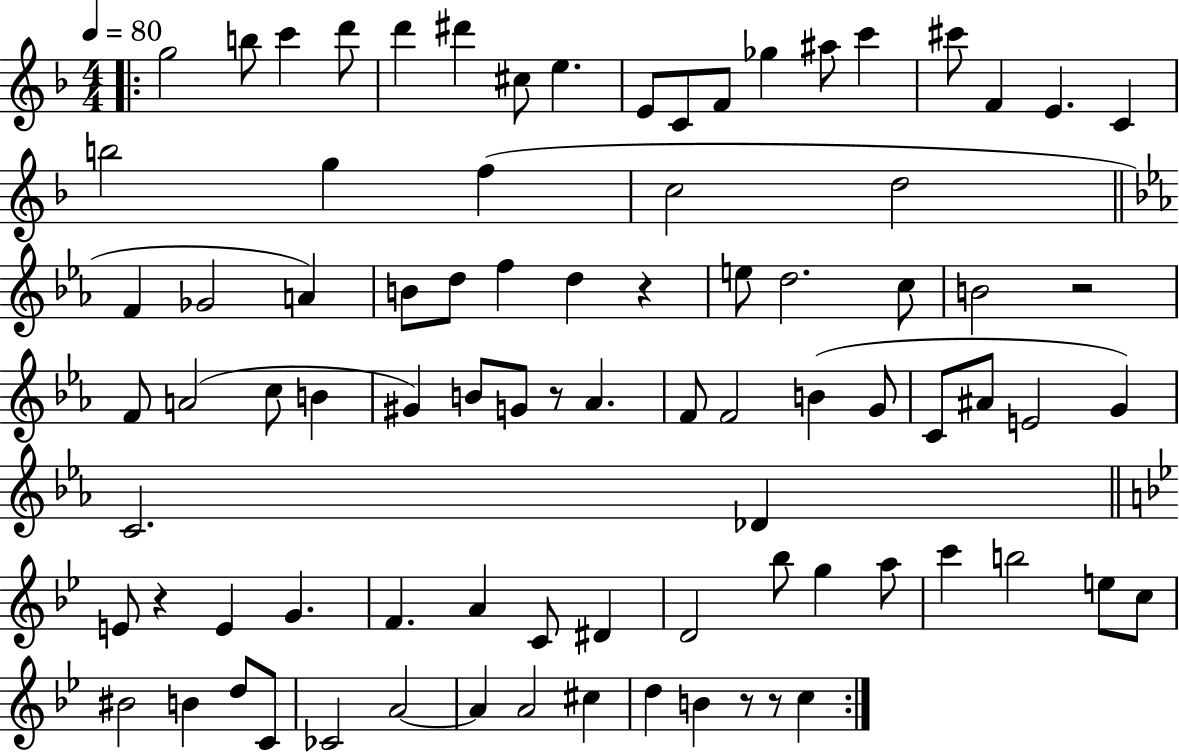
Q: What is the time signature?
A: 4/4